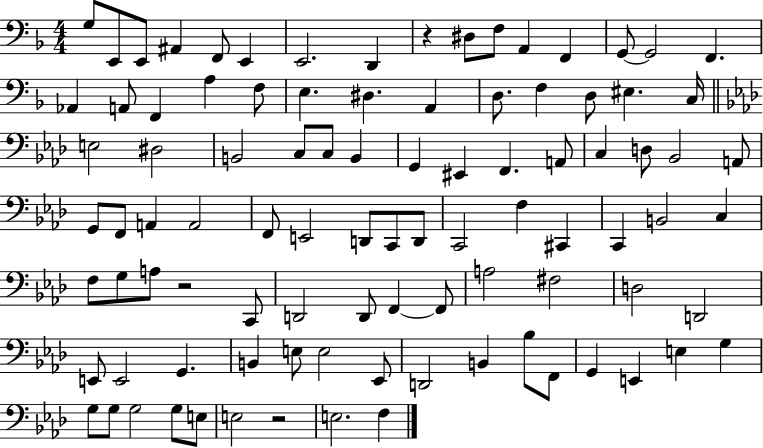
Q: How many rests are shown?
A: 3